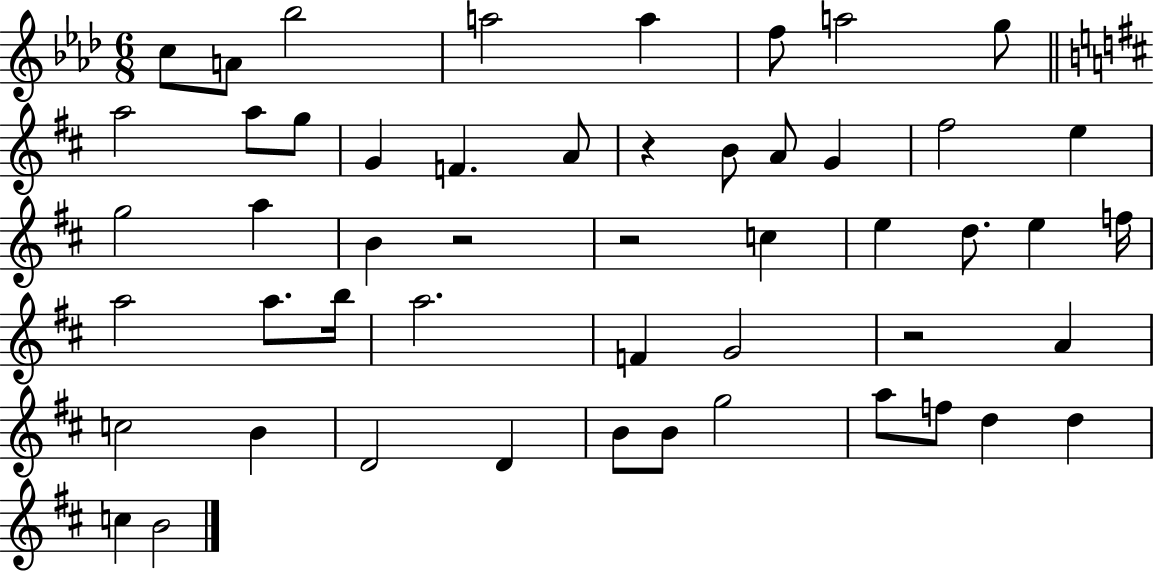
C5/e A4/e Bb5/h A5/h A5/q F5/e A5/h G5/e A5/h A5/e G5/e G4/q F4/q. A4/e R/q B4/e A4/e G4/q F#5/h E5/q G5/h A5/q B4/q R/h R/h C5/q E5/q D5/e. E5/q F5/s A5/h A5/e. B5/s A5/h. F4/q G4/h R/h A4/q C5/h B4/q D4/h D4/q B4/e B4/e G5/h A5/e F5/e D5/q D5/q C5/q B4/h